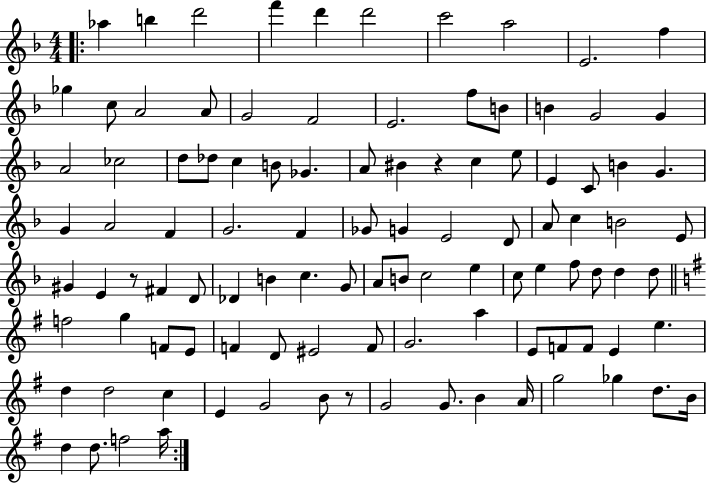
{
  \clef treble
  \numericTimeSignature
  \time 4/4
  \key f \major
  \repeat volta 2 { \bar ".|:" aes''4 b''4 d'''2 | f'''4 d'''4 d'''2 | c'''2 a''2 | e'2. f''4 | \break ges''4 c''8 a'2 a'8 | g'2 f'2 | e'2. f''8 b'8 | b'4 g'2 g'4 | \break a'2 ces''2 | d''8 des''8 c''4 b'8 ges'4. | a'8 bis'4 r4 c''4 e''8 | e'4 c'8 b'4 g'4. | \break g'4 a'2 f'4 | g'2. f'4 | ges'8 g'4 e'2 d'8 | a'8 c''4 b'2 e'8 | \break gis'4 e'4 r8 fis'4 d'8 | des'4 b'4 c''4. g'8 | a'8 b'8 c''2 e''4 | c''8 e''4 f''8 d''8 d''4 d''8 | \break \bar "||" \break \key g \major f''2 g''4 f'8 e'8 | f'4 d'8 eis'2 f'8 | g'2. a''4 | e'8 f'8 f'8 e'4 e''4. | \break d''4 d''2 c''4 | e'4 g'2 b'8 r8 | g'2 g'8. b'4 a'16 | g''2 ges''4 d''8. b'16 | \break d''4 d''8. f''2 a''16 | }
}